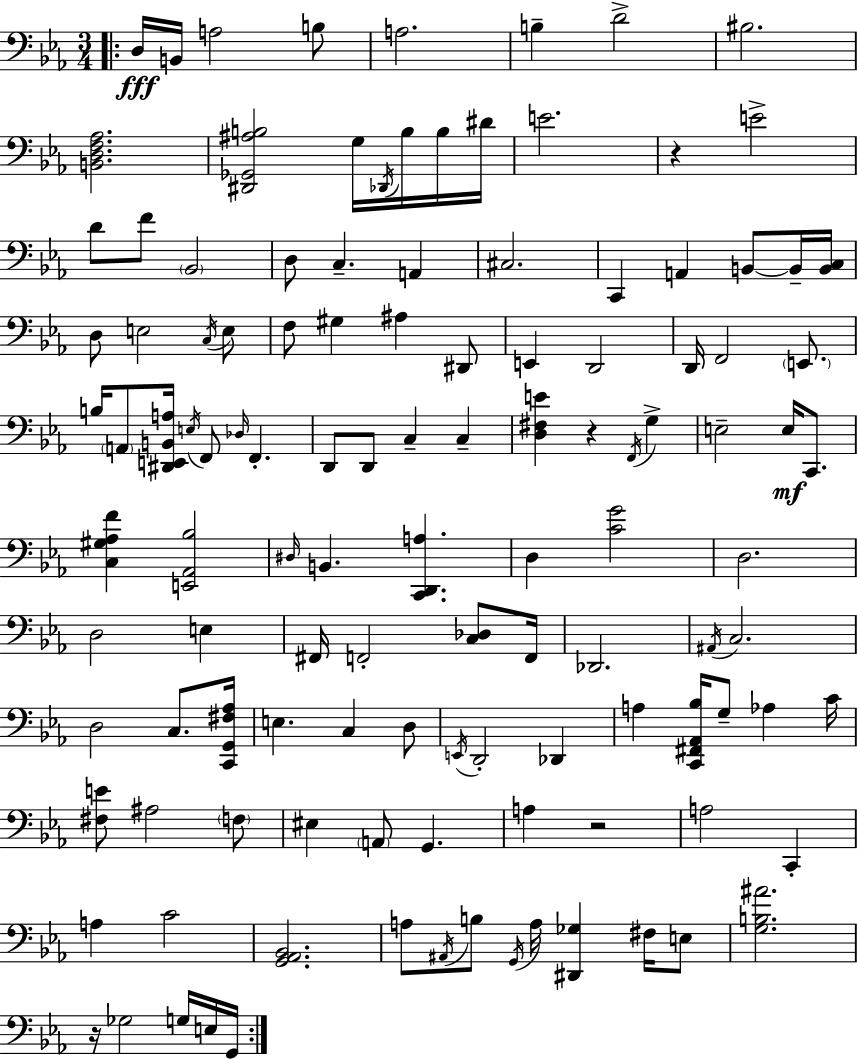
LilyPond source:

{
  \clef bass
  \numericTimeSignature
  \time 3/4
  \key c \minor
  \repeat volta 2 { \bar ".|:" d16\fff b,16 a2 b8 | a2. | b4-- d'2-> | bis2. | \break <b, d f aes>2. | <dis, ges, ais b>2 g16 \acciaccatura { des,16 } b16 b16 dis'16 | e'2. | r4 e'2-> | \break d'8 f'8 \parenthesize bes,2 | d8 c4.-- a,4 | cis2. | c,4 a,4 b,8~ b,16-- <b, c>16 | \break d8 e2 \acciaccatura { c16 } e8 | f8 gis4 ais4 dis,8 | e,4 d,2 | d,16 f,2 \parenthesize e,8. | \break b16 \parenthesize a,8 <dis, e, b, a>16 \acciaccatura { e16 } f,8 \grace { des16 } f,4.-. | d,8 d,8 c4-- c4-- | <d fis e'>4 r4 \acciaccatura { f,16 } g4-> | e2-- e16\mf c,8. | \break <c gis aes f'>4 <e, aes, bes>2 | \grace { dis16 } b,4. <c, d, a>4. | d4 <c' g'>2 | d2. | \break d2 e4 | fis,16 f,2-. <c des>8 f,16 | des,2. | \acciaccatura { ais,16 } c2. | \break d2 c8. <c, g, fis aes>16 | e4. c4 d8 | \acciaccatura { e,16 } d,2-. des,4 | a4 <c, fis, aes, bes>16 g8-- aes4 c'16 | \break <fis e'>8 ais2 \parenthesize f8 | eis4 \parenthesize a,8 g,4. | a4 r2 | a2 c,4-. | \break a4 c'2 | <g, aes, bes,>2. | a8 \acciaccatura { ais,16 } b8 \acciaccatura { g,16 } a16 <dis, ges>4 fis16 e8 | <g b ais'>2. | \break r16 ges2 g16 e16 g,16 | }
}